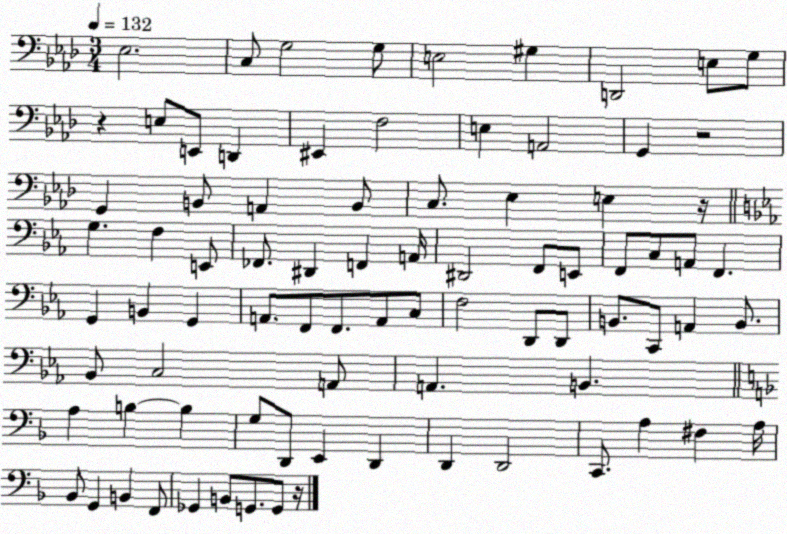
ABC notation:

X:1
T:
M:3/4
L:1/8
Q:1/4=132
K:Ab clef=bass
E,6 | C, G,4 G, | =E,4 ^G,2 | =D,,4 =E, G, |
z2 =E, =E,, =D,,2 | ^E,,2 F,4 | =E,2 =A,,4 | G,,2 z4 |
G,,2 =B,, =A,,2 =B,, | C,3/2 E,2 =E,2 z/2 ||
K:Eb clef=bass
G,3 F,2 =E,, | _F,,3/2 ^D,,2 =F,,2 =A,,/2 | ^D,,4 F,, =E,, | F,, C, =A,, F,,3 |
G,,2 =B,,2 G,,2 | =A,,3/2 F,, F,,3/2 =A,, C, | F,4 D,, D,, | =B,,3/2 C,, =A,,2 =B,,3/2 |
B,, C,4 =A,, | =A,,3 =B,,3 ||
K:F clef=bass
A,2 =B,2- =B,2 | G, D,, E,,2 D,,2 | D,,2 D,,4 | C,,3/2 A,2 ^F,2 A,/2 |
B,, G,,2 =B,,2 F,, | _G,,2 =B,, =G,,3/2 =G,, z/2 |]